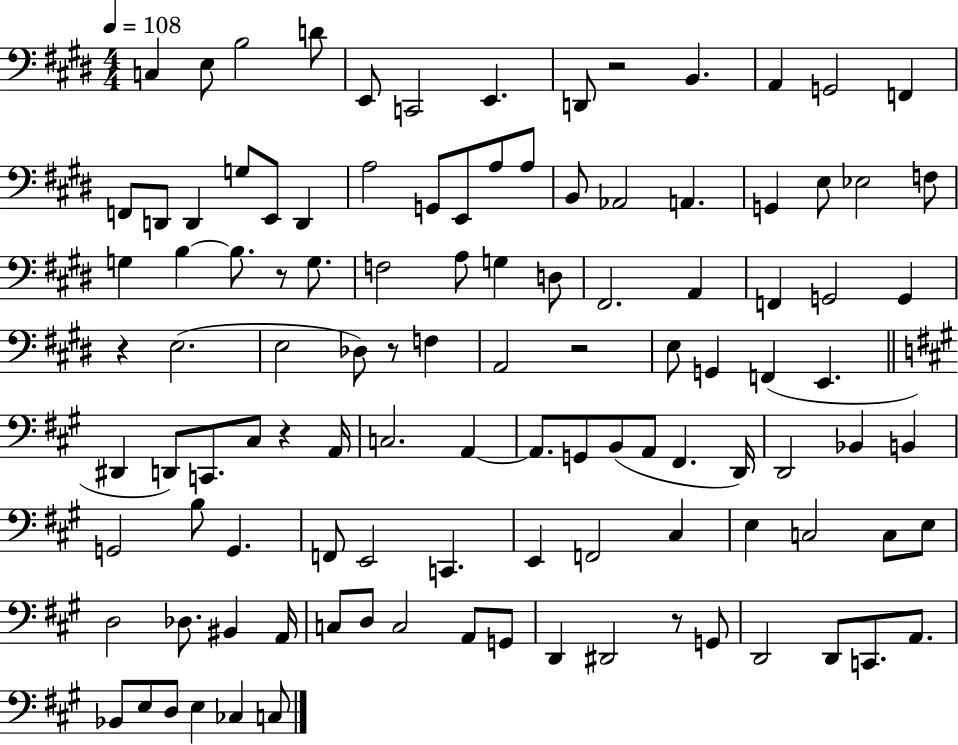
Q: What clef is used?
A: bass